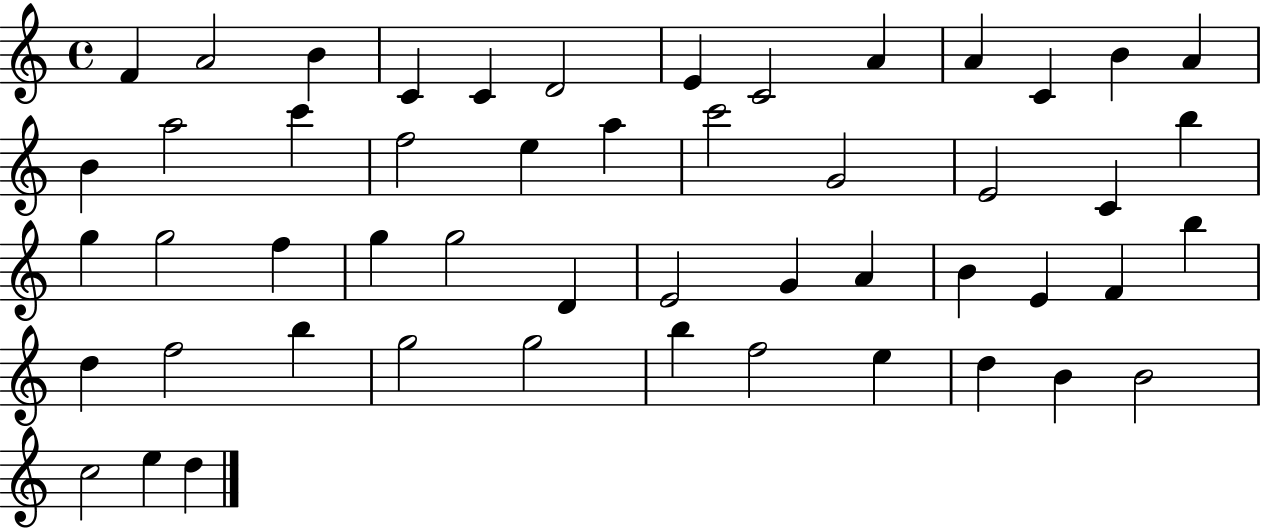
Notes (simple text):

F4/q A4/h B4/q C4/q C4/q D4/h E4/q C4/h A4/q A4/q C4/q B4/q A4/q B4/q A5/h C6/q F5/h E5/q A5/q C6/h G4/h E4/h C4/q B5/q G5/q G5/h F5/q G5/q G5/h D4/q E4/h G4/q A4/q B4/q E4/q F4/q B5/q D5/q F5/h B5/q G5/h G5/h B5/q F5/h E5/q D5/q B4/q B4/h C5/h E5/q D5/q